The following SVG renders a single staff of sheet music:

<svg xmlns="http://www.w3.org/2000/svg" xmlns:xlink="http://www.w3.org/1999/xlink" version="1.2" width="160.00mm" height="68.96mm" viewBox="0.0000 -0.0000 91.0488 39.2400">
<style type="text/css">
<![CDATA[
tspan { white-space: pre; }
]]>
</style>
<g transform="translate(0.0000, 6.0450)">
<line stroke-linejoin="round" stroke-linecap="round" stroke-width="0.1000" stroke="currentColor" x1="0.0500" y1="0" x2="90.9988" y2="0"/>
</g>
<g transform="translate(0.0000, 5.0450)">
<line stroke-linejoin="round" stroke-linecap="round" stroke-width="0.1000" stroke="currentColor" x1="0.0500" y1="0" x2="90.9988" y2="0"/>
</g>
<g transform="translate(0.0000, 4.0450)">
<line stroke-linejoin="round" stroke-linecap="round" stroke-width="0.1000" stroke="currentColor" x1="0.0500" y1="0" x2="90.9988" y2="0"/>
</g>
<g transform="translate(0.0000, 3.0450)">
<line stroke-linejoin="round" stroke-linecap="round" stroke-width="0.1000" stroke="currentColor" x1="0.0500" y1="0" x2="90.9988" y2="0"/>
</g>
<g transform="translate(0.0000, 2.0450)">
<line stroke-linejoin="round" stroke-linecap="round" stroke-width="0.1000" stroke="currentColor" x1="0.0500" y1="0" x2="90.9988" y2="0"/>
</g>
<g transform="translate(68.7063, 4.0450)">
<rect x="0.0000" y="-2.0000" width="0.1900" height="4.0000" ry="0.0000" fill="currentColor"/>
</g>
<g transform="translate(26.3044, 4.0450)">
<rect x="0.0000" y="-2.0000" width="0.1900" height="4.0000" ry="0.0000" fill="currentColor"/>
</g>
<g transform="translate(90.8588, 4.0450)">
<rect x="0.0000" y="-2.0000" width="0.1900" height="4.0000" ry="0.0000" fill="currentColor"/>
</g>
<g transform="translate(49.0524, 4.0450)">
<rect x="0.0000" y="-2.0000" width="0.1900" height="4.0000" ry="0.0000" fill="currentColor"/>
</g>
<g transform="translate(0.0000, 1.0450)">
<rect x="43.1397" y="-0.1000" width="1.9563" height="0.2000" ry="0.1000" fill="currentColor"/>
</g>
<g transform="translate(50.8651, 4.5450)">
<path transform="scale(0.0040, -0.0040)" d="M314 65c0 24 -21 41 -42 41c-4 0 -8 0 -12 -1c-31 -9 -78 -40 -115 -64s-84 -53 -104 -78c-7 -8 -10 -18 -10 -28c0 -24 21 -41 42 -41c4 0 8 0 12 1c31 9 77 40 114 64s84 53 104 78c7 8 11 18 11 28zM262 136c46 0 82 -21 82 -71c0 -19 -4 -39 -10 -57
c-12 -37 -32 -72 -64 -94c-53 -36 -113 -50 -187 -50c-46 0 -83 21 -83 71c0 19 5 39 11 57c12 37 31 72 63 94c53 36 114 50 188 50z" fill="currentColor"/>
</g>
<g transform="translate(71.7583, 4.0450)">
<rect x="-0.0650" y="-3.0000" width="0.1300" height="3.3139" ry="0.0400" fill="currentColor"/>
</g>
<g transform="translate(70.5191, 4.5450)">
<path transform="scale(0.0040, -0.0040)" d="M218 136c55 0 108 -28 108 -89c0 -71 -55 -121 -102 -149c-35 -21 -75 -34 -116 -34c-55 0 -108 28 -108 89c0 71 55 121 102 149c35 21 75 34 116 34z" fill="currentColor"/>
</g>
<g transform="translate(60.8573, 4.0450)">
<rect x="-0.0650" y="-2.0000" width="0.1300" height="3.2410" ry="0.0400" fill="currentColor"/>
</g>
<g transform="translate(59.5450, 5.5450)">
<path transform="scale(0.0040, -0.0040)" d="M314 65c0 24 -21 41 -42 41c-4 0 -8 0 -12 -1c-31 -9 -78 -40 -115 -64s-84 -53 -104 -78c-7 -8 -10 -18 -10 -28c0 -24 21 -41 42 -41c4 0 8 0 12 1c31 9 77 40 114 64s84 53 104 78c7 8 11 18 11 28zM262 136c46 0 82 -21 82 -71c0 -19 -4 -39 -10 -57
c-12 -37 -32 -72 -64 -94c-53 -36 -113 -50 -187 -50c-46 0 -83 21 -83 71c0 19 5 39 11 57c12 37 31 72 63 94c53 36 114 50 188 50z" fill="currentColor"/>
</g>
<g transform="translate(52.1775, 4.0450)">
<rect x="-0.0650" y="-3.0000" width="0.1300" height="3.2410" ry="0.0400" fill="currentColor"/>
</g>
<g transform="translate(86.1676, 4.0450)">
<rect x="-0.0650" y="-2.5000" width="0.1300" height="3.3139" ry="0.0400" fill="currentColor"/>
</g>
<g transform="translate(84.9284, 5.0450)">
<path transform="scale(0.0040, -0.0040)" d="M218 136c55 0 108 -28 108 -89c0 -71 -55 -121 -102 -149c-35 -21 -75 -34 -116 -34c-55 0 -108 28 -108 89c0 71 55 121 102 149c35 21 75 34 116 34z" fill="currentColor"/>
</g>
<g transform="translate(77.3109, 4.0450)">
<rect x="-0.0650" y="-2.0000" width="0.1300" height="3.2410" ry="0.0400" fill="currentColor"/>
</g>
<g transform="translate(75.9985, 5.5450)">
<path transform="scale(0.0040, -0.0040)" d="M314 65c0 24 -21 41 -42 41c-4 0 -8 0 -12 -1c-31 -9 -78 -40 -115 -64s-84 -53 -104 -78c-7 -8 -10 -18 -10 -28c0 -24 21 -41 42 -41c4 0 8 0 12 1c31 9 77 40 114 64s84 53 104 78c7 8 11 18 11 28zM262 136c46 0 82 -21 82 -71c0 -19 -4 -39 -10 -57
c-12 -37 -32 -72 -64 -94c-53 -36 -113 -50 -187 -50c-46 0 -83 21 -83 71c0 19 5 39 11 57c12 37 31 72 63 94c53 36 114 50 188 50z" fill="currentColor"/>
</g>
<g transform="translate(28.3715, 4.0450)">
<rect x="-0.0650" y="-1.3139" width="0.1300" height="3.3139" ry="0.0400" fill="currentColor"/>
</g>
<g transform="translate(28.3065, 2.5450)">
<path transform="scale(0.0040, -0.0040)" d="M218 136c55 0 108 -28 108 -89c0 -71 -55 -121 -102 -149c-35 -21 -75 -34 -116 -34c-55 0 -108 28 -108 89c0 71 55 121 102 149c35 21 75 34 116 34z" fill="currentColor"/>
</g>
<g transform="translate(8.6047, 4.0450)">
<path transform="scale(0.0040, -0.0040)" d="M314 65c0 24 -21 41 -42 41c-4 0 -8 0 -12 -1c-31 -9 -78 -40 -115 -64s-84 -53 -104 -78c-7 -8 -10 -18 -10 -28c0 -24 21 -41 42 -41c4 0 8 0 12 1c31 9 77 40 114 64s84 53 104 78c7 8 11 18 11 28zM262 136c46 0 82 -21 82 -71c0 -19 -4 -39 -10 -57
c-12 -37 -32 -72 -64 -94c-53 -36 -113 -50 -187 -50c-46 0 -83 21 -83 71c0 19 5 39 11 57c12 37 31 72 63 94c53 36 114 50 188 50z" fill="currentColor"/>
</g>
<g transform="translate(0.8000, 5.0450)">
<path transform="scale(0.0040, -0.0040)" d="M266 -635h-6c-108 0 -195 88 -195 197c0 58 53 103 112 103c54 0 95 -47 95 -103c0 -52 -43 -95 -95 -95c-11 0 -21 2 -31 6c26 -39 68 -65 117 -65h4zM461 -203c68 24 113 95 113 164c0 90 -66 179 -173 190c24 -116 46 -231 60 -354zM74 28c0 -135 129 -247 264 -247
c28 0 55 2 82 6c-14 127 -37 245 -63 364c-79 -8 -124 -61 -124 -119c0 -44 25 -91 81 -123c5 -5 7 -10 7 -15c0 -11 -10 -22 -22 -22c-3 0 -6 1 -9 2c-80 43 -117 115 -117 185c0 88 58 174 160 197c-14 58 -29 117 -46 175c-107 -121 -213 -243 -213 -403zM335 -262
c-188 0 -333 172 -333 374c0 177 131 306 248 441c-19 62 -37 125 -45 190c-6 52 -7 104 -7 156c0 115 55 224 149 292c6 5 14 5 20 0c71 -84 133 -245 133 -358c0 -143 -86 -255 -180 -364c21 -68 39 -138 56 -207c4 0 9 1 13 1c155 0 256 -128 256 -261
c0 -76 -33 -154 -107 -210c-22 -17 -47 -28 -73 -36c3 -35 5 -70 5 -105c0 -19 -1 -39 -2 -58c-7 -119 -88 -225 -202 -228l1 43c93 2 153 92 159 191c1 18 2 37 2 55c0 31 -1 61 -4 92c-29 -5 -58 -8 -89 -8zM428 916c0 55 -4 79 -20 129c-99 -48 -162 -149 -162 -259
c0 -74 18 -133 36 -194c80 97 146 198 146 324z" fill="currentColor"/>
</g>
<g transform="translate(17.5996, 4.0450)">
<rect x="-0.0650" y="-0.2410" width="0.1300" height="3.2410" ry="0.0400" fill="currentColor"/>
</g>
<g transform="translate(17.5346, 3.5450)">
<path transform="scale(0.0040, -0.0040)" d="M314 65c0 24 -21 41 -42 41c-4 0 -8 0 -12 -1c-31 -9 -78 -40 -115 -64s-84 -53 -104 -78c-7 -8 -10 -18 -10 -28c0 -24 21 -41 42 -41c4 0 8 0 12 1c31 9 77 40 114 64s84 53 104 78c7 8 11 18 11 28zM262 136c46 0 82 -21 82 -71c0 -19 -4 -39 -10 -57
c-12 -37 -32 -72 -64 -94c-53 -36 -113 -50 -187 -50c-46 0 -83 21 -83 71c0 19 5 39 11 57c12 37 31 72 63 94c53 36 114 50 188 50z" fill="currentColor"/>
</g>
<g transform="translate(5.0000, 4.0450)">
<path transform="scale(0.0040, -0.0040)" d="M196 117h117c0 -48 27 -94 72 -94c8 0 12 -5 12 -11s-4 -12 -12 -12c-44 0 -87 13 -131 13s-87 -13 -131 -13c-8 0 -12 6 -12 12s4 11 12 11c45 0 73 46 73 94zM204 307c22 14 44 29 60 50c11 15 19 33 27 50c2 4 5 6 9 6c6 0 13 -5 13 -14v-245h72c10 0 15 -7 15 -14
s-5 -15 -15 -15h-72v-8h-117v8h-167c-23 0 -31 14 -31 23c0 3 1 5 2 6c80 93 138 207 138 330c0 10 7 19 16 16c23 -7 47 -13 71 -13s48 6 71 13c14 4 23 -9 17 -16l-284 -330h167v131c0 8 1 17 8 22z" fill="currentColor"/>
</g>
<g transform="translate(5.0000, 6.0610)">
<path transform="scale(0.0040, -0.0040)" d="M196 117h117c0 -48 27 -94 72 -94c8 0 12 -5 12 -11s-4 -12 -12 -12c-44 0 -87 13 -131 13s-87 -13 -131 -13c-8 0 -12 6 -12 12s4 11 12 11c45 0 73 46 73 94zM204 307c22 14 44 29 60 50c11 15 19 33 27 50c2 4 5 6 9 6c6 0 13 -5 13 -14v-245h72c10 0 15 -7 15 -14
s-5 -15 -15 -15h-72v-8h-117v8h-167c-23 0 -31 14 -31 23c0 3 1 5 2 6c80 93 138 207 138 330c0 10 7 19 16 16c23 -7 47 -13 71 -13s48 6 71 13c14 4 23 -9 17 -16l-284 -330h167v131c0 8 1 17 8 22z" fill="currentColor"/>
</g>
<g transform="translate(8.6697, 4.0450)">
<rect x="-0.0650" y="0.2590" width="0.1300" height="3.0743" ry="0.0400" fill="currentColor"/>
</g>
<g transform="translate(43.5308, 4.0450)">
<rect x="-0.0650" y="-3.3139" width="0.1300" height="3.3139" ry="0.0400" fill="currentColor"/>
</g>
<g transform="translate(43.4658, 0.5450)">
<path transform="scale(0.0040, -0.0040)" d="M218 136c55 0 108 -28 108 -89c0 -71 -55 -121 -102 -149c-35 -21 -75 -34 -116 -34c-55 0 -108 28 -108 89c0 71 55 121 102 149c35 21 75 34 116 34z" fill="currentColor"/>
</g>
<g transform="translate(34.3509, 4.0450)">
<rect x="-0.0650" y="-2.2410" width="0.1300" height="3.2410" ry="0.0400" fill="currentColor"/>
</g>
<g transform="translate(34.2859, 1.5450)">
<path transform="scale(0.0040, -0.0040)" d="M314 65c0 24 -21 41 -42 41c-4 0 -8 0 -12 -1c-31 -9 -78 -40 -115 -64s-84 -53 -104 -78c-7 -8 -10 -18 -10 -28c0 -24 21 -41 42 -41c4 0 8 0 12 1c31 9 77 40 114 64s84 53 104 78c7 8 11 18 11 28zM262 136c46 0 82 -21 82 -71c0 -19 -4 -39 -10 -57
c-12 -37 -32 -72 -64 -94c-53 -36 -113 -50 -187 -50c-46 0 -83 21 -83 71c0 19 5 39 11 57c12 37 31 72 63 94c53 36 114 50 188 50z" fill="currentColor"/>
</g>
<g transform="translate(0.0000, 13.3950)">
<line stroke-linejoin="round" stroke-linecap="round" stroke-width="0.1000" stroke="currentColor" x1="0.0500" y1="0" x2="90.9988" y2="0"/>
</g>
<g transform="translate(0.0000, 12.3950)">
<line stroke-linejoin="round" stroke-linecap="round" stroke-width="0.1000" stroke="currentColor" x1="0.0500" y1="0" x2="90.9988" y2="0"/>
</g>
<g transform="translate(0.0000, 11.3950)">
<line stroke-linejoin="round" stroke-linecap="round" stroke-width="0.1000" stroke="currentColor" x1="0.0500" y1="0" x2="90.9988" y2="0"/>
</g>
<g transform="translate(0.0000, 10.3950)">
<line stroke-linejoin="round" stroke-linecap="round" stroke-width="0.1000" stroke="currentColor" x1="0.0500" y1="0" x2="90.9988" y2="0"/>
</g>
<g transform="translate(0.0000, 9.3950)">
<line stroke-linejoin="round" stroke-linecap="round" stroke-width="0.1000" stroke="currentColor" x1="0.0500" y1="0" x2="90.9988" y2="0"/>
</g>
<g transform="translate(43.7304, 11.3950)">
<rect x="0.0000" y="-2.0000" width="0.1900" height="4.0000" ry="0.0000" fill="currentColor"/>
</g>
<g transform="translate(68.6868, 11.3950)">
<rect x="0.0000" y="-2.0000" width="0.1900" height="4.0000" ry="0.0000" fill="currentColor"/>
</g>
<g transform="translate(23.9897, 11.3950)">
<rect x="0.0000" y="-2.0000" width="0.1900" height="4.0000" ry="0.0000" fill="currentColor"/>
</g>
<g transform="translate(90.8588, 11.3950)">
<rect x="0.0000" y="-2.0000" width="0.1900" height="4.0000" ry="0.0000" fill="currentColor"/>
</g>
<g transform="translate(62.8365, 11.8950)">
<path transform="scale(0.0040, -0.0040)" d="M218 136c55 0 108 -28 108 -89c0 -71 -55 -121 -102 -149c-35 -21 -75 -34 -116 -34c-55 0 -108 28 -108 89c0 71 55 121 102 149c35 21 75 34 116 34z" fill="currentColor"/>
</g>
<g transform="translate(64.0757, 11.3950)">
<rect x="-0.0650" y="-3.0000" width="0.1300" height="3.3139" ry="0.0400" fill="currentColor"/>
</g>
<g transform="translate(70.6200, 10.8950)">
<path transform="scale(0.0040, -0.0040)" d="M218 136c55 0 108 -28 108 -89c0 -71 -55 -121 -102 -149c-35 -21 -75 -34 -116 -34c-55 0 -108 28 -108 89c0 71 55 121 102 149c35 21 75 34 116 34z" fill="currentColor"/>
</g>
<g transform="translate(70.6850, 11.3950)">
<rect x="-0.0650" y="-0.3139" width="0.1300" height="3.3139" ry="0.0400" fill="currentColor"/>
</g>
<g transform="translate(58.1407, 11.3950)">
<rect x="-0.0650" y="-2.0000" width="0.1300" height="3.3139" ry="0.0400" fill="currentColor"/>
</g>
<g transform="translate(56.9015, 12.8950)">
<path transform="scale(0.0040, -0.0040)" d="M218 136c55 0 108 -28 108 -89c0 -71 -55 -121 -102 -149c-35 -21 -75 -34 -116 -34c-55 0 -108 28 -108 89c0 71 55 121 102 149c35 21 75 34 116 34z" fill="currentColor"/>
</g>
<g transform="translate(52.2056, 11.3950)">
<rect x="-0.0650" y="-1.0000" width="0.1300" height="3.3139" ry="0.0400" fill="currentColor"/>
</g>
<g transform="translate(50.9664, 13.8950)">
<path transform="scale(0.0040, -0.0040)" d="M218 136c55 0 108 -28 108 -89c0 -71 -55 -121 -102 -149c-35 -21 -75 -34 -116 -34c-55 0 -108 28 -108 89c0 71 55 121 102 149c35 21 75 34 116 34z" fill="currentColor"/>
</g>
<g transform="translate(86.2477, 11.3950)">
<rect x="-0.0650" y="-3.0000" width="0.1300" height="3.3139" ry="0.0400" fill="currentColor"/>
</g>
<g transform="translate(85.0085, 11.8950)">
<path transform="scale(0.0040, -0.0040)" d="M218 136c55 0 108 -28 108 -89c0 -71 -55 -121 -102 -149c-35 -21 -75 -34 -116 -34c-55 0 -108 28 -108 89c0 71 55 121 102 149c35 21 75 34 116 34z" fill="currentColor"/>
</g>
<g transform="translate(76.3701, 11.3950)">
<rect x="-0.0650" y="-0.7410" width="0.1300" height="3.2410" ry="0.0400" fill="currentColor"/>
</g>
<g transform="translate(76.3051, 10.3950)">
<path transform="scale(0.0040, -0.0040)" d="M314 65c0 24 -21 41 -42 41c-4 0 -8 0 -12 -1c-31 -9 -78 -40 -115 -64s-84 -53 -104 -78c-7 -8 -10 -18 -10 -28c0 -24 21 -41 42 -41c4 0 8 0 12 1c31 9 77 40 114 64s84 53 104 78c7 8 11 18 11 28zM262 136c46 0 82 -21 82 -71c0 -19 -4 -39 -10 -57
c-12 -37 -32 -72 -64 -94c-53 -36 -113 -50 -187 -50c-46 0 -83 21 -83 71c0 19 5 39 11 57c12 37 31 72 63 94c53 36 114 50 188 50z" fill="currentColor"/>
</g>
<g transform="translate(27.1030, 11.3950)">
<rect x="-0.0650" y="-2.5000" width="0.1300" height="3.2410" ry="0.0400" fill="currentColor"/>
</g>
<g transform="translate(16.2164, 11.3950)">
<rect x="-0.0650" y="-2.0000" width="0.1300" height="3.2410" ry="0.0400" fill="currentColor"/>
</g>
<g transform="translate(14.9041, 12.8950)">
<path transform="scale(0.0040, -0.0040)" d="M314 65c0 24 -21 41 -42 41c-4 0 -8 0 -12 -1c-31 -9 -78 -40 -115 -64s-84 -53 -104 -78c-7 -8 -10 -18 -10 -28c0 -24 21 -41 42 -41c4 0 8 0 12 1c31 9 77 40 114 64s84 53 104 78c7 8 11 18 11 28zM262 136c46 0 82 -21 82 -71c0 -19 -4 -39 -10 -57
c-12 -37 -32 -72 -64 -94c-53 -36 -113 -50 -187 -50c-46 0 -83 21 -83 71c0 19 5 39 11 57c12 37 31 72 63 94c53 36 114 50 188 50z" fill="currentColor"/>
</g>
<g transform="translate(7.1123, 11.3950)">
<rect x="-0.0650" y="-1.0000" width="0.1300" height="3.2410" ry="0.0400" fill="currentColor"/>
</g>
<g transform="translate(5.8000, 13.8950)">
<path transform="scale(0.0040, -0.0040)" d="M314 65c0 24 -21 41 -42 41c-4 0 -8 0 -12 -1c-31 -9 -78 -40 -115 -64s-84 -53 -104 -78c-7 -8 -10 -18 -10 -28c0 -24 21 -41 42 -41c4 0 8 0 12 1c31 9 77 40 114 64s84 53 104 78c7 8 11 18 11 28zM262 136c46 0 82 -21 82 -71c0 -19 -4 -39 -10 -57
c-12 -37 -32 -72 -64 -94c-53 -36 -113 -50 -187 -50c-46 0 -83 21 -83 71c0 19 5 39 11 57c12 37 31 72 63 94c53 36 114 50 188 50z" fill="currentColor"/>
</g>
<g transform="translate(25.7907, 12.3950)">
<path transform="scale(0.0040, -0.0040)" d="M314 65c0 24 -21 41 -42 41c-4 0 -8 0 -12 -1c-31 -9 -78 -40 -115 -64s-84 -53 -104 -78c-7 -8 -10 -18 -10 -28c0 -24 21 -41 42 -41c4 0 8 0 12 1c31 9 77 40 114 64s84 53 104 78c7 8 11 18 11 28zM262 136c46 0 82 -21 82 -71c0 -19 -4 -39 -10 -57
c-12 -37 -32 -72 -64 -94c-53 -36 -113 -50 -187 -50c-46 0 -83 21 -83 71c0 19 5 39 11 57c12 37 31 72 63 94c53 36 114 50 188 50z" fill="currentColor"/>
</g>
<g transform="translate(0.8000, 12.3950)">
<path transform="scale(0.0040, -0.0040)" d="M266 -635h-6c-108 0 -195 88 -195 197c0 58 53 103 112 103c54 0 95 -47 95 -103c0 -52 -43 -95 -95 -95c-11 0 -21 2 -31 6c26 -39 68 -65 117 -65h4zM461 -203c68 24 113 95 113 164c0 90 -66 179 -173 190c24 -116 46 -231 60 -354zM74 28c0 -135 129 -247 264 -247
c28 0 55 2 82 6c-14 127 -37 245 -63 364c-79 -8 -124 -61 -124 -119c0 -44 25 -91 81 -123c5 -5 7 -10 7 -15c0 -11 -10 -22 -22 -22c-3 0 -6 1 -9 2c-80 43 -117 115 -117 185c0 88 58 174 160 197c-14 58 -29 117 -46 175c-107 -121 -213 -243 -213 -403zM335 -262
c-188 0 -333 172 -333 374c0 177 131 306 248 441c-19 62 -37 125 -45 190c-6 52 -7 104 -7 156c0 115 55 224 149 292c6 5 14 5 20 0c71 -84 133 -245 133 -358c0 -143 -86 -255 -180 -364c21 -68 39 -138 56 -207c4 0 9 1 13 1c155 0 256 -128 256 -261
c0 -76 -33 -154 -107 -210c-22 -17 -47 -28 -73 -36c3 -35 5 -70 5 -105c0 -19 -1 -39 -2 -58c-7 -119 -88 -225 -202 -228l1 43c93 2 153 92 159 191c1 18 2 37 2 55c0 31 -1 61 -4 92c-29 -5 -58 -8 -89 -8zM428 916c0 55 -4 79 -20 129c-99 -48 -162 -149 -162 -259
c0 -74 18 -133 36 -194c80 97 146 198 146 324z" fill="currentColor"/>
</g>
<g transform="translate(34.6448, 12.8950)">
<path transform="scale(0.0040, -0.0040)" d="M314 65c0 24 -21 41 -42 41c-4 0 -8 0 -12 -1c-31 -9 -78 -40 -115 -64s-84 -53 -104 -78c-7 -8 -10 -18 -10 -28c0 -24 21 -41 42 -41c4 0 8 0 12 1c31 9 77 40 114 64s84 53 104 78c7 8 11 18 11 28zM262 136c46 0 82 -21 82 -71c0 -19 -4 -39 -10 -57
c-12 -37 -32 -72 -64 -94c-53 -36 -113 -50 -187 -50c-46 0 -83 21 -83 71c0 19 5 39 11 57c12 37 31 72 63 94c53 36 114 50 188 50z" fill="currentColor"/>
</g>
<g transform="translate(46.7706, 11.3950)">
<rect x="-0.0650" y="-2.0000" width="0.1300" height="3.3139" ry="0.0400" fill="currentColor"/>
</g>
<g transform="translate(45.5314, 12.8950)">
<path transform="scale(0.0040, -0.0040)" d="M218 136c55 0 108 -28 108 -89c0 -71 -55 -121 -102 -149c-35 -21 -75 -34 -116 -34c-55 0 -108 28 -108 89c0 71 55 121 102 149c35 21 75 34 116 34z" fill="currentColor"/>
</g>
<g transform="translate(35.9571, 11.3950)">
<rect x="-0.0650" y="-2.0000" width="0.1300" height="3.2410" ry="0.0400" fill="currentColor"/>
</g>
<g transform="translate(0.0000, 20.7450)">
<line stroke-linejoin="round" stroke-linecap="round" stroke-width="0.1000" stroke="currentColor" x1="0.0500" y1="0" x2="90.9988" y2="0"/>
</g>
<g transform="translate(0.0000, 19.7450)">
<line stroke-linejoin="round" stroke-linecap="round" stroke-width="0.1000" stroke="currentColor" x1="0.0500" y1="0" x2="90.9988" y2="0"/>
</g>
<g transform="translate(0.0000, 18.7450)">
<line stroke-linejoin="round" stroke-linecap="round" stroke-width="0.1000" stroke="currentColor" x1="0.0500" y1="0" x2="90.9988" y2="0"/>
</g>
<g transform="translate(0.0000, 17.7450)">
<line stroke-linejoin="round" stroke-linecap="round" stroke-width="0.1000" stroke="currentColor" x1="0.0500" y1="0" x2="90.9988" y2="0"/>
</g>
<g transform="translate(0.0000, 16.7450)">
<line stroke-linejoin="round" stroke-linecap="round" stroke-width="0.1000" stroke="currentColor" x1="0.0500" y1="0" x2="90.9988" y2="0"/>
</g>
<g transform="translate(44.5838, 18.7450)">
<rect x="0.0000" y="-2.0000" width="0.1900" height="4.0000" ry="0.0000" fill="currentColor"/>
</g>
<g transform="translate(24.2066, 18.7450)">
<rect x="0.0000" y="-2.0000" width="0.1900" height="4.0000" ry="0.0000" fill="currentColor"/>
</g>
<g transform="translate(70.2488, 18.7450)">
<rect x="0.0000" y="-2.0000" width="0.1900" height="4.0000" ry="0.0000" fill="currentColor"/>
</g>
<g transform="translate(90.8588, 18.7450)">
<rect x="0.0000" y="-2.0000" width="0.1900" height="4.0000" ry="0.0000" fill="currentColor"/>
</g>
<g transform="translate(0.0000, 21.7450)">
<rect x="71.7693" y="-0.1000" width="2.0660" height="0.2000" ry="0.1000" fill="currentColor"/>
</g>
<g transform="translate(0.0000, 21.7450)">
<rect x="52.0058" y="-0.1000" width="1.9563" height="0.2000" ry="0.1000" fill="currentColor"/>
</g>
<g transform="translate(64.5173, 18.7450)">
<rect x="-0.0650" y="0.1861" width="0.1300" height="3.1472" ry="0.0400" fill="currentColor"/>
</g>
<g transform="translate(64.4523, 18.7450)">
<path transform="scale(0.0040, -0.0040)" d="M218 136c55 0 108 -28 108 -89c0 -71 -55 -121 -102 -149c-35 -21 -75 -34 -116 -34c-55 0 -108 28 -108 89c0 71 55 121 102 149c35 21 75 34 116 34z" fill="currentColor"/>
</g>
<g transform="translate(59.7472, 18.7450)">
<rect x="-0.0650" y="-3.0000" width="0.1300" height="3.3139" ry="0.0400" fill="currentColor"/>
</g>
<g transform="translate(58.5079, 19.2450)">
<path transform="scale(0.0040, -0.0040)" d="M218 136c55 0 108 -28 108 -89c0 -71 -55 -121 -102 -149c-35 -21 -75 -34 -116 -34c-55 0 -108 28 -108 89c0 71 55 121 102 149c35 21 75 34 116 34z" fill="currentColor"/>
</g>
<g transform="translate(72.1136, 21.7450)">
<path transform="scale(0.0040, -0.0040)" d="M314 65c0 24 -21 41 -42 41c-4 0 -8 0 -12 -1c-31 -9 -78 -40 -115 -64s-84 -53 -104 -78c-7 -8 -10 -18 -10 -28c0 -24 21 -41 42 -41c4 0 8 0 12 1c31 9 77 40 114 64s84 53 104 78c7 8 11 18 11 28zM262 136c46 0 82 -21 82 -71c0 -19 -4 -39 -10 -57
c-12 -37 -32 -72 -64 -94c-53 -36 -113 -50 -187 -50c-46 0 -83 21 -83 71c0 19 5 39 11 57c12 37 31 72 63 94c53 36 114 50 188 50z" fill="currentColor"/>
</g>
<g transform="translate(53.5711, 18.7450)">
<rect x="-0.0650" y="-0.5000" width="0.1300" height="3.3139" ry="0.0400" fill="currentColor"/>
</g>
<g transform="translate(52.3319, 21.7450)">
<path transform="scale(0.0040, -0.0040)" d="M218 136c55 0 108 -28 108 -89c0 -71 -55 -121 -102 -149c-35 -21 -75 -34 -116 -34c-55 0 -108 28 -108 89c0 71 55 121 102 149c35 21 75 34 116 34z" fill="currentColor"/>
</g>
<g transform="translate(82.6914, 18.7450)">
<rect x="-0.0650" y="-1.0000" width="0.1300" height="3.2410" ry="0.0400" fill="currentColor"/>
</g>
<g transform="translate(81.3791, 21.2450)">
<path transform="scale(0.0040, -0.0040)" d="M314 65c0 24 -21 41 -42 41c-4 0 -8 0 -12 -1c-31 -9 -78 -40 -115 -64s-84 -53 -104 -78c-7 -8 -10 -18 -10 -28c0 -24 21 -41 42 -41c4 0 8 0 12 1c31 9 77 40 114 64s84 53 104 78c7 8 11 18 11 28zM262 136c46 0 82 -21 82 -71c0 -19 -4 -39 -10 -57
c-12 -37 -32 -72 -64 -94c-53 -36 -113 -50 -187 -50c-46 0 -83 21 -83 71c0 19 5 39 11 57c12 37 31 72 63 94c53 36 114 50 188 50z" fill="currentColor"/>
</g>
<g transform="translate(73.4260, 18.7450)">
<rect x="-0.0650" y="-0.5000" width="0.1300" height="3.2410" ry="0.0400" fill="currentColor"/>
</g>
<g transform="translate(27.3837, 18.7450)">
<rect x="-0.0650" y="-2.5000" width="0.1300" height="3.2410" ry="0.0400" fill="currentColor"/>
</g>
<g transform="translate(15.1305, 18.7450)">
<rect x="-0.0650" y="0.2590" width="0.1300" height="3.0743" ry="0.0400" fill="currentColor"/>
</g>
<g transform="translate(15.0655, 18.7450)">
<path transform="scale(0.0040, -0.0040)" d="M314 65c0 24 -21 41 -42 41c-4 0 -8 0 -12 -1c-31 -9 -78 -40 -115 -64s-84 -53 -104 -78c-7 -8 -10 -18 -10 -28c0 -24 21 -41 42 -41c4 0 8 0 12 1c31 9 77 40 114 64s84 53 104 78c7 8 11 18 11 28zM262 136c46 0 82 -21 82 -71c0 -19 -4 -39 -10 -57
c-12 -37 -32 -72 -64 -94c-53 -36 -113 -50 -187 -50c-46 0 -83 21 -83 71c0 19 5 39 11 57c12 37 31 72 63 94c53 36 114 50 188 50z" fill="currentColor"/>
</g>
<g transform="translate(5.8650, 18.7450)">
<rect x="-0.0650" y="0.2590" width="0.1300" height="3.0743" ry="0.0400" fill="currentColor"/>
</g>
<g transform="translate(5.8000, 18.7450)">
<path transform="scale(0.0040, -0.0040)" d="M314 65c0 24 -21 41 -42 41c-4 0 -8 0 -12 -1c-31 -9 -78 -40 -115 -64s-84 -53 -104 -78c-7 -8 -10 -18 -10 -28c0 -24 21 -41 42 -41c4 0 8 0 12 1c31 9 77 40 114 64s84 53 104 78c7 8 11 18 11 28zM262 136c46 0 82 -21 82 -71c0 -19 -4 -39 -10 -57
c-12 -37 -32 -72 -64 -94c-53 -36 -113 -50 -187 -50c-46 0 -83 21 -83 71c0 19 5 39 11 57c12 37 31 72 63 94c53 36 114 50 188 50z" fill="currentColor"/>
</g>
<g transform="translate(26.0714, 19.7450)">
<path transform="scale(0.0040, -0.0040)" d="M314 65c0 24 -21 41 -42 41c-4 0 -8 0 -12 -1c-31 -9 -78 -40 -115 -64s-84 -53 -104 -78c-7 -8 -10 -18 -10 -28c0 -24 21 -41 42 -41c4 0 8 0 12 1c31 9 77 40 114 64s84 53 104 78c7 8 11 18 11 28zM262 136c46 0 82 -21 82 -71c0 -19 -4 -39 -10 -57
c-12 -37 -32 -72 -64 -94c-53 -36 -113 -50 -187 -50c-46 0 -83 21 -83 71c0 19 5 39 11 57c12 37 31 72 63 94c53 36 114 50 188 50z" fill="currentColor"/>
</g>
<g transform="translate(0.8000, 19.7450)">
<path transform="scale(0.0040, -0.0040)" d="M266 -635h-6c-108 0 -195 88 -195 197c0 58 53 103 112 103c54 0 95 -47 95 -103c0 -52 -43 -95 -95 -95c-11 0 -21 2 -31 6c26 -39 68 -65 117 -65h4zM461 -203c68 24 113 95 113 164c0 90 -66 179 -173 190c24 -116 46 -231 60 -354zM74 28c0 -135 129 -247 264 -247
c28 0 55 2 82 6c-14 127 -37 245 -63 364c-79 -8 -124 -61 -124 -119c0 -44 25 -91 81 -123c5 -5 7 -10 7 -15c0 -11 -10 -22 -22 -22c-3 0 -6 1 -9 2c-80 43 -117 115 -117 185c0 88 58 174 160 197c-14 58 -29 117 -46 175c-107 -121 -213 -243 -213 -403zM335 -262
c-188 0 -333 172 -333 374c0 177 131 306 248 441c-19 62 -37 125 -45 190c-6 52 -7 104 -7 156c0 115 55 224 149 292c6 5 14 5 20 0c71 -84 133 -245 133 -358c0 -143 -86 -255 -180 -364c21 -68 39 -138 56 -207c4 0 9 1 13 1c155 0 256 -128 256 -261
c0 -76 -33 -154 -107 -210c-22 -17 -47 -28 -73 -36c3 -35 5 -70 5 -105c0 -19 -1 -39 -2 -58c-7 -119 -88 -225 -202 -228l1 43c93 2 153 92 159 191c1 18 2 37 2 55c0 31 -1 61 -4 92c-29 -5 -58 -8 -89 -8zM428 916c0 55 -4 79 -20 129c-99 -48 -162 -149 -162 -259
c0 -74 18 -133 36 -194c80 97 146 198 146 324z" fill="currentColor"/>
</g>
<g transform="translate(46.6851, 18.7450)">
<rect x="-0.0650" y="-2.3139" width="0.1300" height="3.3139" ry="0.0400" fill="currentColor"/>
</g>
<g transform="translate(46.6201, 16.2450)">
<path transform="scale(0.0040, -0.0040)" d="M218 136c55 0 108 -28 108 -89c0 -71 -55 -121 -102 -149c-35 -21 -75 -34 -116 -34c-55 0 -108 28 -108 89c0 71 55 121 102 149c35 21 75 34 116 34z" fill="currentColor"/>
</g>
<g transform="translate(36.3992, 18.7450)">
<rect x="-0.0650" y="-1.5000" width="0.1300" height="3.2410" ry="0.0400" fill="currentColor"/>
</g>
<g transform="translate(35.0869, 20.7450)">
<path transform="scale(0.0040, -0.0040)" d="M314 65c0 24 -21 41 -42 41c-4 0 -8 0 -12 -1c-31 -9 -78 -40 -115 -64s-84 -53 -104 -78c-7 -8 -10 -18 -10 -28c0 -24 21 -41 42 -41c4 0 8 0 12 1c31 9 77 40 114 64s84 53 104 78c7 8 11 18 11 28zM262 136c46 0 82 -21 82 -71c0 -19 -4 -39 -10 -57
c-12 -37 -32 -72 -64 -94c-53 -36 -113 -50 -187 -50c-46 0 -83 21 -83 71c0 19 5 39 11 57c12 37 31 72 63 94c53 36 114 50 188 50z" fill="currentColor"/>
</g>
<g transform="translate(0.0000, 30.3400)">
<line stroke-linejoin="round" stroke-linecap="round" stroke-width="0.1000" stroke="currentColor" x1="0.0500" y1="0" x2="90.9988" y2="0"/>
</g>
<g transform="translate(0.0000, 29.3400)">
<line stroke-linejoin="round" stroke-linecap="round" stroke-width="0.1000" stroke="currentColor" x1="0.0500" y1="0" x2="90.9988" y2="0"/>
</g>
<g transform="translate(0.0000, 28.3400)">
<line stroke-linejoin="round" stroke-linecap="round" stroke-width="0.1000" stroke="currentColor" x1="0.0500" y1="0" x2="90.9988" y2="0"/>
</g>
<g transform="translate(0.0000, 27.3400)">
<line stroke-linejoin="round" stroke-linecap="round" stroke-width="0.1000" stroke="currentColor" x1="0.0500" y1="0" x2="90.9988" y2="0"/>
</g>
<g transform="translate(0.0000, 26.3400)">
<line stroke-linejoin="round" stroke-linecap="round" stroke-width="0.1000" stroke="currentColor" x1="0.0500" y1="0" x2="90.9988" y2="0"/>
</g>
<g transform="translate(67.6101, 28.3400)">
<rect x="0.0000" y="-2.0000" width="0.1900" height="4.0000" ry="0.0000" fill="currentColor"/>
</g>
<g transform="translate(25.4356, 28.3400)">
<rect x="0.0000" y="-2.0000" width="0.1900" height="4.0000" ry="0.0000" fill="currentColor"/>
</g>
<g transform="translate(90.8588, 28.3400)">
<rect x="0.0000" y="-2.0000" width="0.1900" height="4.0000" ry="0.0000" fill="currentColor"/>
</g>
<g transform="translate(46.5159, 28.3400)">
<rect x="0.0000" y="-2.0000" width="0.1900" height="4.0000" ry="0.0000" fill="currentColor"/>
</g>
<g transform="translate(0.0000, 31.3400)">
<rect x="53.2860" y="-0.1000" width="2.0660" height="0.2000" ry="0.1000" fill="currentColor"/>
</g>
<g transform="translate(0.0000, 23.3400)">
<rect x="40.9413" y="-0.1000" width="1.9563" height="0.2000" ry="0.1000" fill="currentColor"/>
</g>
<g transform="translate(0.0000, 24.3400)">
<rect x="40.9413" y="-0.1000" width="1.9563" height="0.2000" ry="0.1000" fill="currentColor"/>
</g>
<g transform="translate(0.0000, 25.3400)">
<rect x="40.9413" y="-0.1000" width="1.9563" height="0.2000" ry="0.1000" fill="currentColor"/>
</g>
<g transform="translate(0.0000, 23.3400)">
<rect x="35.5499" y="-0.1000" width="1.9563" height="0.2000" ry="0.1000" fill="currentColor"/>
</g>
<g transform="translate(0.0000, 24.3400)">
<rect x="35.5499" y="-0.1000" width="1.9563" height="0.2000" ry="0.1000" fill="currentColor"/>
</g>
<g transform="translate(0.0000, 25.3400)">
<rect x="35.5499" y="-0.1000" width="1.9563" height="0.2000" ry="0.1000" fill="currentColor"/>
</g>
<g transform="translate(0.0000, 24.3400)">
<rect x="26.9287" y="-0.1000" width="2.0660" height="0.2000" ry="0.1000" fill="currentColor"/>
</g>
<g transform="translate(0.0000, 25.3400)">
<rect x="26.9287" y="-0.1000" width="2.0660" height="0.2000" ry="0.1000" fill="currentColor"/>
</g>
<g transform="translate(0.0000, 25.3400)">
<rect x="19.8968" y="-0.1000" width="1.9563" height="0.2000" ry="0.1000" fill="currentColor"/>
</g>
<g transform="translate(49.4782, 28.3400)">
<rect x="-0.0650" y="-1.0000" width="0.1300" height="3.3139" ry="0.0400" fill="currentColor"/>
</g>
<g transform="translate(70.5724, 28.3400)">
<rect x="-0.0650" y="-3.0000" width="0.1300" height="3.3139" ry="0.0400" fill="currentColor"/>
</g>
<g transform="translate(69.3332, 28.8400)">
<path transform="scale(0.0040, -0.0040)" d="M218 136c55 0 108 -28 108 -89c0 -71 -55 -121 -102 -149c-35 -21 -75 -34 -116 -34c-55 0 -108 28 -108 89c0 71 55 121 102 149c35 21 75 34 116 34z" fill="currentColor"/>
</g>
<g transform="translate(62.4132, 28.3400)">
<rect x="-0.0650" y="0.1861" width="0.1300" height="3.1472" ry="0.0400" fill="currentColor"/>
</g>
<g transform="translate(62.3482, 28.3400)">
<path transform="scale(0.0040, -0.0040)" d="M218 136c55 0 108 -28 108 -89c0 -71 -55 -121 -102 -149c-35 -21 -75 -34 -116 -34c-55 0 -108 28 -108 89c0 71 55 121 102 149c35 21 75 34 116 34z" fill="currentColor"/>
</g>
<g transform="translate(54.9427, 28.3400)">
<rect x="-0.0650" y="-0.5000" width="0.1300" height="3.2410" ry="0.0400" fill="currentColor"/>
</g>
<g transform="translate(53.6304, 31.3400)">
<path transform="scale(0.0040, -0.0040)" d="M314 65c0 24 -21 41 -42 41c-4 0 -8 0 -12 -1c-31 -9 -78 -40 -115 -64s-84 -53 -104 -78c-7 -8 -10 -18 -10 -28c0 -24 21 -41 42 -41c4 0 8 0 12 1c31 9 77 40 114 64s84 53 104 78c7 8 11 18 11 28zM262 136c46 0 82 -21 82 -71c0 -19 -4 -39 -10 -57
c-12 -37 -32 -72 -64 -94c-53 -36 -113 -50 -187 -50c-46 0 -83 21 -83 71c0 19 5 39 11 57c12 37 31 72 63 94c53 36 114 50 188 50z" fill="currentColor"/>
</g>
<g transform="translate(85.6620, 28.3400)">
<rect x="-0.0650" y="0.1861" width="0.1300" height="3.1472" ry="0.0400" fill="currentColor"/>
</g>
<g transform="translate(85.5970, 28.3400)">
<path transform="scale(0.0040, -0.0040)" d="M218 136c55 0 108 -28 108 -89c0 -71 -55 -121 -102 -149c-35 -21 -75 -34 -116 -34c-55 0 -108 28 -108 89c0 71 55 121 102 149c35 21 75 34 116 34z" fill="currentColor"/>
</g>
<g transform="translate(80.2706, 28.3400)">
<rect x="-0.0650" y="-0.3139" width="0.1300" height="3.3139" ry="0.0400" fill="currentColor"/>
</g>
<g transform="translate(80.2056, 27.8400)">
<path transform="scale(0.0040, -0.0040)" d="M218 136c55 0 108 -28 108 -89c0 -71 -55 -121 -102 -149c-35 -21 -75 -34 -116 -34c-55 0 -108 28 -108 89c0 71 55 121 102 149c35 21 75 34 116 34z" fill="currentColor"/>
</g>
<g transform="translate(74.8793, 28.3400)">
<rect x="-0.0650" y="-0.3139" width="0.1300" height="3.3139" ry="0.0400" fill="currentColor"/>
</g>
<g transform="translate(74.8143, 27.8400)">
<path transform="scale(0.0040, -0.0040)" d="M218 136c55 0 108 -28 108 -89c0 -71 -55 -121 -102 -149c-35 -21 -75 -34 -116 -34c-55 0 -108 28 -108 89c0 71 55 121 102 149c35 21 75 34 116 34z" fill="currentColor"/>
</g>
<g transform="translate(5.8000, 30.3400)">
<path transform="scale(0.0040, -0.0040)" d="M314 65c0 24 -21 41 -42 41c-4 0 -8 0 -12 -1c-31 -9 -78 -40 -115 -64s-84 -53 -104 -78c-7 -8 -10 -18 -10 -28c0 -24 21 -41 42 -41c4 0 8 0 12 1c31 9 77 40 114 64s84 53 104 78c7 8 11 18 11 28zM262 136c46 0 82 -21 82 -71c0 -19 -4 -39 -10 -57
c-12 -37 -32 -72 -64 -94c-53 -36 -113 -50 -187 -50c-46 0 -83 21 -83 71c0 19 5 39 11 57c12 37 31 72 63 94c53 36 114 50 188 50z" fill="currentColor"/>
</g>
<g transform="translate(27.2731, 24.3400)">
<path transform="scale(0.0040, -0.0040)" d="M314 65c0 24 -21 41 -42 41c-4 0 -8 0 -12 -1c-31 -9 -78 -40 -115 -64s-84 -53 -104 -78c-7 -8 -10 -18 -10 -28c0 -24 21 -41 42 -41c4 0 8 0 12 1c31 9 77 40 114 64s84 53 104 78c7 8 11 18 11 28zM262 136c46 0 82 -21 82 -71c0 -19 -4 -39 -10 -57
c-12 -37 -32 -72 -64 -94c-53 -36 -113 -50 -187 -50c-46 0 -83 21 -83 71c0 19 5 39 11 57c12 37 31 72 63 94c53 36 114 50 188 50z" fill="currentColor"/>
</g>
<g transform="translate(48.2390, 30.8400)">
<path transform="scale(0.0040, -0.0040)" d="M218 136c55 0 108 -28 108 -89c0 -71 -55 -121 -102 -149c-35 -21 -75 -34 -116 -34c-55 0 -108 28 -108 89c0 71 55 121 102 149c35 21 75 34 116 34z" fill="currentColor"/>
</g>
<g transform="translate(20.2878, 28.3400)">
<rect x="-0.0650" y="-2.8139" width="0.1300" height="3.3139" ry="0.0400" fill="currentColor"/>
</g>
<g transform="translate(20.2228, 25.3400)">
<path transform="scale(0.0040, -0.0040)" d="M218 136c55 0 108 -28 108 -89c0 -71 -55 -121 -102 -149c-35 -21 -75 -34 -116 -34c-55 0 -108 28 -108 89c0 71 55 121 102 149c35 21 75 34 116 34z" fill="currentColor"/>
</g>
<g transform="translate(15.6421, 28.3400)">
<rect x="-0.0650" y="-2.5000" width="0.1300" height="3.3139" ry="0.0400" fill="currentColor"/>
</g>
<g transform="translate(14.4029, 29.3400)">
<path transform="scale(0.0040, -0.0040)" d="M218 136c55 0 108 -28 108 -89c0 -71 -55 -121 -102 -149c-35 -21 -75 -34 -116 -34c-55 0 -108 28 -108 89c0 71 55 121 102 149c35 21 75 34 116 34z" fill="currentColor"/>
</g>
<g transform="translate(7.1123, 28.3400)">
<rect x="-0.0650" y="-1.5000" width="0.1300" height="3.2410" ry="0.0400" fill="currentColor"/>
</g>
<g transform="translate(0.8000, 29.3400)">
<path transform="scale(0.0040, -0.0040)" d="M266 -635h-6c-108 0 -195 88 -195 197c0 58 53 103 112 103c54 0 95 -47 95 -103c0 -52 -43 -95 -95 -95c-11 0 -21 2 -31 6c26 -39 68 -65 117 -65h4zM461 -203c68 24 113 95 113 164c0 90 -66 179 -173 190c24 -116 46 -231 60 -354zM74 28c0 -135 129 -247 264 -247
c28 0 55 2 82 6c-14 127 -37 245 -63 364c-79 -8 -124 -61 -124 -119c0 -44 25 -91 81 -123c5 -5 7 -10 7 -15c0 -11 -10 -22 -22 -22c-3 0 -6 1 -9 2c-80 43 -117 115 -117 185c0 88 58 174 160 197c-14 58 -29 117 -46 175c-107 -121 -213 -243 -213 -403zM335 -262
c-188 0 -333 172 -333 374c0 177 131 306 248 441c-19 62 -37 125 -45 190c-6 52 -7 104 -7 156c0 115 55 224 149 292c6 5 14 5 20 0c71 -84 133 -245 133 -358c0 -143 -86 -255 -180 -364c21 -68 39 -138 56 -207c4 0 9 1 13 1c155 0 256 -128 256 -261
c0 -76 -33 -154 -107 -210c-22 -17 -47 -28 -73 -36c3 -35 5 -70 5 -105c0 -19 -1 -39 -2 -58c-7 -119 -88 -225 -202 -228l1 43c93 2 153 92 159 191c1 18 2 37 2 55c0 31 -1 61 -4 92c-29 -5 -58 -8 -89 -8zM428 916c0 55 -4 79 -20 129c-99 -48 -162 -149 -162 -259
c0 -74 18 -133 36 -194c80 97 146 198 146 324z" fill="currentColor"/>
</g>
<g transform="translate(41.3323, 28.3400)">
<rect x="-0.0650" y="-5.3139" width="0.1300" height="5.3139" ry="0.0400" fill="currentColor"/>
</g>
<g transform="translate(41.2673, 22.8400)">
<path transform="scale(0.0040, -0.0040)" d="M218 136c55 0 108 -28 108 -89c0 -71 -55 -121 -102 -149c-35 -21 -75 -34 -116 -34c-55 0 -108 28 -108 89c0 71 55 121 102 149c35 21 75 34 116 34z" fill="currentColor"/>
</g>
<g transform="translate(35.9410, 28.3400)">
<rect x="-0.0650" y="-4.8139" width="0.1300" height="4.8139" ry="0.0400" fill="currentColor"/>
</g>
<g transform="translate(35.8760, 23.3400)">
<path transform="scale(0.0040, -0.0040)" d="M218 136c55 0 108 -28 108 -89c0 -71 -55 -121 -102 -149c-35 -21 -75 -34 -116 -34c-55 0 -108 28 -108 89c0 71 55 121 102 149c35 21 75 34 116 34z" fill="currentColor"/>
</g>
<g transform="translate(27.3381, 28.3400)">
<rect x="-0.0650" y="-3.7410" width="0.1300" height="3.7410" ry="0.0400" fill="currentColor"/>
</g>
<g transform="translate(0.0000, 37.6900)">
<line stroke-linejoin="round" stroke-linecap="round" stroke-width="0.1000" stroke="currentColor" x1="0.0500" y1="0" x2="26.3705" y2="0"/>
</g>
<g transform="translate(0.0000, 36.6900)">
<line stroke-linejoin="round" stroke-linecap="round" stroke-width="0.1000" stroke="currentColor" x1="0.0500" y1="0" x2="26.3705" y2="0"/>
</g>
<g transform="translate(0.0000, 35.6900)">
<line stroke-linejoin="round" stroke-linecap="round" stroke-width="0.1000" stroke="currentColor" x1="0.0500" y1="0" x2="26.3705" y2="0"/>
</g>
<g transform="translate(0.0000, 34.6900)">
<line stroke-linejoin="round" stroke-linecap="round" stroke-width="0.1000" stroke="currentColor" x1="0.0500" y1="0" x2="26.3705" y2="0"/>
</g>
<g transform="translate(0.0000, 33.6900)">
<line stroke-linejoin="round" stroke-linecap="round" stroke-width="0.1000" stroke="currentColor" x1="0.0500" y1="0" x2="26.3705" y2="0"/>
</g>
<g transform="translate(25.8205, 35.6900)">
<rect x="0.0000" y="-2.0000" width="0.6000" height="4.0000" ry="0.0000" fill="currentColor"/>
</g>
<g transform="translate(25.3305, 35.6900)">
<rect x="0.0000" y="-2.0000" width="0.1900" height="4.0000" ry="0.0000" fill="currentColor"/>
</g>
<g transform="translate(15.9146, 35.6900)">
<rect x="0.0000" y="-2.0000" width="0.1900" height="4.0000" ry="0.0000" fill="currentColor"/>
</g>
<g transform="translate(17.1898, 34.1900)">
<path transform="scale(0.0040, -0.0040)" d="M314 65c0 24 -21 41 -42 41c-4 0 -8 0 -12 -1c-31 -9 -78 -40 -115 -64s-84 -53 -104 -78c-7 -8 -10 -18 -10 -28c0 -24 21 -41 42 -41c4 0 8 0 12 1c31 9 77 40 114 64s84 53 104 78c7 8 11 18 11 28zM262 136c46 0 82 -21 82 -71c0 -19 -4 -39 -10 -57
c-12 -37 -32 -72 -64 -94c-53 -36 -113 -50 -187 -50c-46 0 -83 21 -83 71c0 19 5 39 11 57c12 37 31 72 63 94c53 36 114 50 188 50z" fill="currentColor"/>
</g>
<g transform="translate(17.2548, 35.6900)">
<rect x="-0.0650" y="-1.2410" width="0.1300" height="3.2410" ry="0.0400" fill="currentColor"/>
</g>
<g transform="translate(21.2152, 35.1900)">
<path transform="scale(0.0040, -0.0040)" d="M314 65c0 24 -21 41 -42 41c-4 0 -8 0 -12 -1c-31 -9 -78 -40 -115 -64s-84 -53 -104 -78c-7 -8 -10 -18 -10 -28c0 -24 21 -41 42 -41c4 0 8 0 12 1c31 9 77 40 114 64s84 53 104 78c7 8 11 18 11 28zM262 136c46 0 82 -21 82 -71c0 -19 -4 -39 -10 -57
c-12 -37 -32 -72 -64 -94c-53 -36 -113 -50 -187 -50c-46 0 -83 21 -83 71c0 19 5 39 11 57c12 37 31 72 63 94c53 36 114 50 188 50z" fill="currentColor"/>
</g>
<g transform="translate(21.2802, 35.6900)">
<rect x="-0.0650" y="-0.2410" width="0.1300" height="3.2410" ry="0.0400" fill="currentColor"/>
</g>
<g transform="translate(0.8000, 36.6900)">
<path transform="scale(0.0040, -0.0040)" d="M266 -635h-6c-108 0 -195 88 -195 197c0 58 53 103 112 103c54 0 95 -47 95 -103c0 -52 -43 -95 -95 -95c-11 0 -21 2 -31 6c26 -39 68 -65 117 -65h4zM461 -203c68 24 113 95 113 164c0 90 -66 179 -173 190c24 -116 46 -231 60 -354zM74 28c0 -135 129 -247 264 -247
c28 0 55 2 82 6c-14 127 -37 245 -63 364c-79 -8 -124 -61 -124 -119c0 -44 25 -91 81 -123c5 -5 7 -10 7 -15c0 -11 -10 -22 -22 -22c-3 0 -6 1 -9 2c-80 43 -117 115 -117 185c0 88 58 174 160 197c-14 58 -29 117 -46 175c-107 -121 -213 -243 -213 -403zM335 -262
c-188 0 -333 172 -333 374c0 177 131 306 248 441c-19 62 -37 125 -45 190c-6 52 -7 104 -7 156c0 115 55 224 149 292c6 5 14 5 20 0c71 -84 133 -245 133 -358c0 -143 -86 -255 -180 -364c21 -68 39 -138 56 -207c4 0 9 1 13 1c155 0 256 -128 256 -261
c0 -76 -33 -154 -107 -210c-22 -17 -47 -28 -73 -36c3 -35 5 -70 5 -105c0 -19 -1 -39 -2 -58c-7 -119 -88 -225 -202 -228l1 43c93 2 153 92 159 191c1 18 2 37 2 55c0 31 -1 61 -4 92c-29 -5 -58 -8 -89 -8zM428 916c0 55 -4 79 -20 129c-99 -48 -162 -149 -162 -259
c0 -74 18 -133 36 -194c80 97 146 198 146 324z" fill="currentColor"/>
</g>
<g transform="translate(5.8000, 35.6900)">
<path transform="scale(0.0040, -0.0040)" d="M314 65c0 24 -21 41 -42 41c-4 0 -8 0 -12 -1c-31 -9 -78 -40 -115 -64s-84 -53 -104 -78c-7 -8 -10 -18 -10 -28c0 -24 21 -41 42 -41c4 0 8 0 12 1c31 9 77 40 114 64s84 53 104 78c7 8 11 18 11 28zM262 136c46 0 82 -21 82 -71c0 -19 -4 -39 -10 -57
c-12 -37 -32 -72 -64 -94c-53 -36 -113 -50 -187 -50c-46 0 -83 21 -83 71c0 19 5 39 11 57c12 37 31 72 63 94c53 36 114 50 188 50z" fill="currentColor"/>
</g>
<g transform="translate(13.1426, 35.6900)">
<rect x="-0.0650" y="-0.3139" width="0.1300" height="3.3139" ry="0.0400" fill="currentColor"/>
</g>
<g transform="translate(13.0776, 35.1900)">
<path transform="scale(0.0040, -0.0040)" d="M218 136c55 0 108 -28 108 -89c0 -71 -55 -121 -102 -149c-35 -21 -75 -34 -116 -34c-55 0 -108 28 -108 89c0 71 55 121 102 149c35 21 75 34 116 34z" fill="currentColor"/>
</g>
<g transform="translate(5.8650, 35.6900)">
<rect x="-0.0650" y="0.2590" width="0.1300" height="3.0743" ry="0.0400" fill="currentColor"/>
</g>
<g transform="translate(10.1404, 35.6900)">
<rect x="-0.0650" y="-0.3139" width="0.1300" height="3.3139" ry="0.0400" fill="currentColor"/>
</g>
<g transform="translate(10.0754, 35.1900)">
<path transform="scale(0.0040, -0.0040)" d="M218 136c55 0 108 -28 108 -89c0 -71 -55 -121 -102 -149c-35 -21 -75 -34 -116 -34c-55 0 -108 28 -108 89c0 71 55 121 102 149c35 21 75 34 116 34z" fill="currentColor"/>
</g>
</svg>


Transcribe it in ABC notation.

X:1
T:
M:4/4
L:1/8
K:C
B4 c4 | e2 g4 b2 | A4 F4 | A2 F4 G2 |
D4 F4 | G4 F4 | F2 D2 F2 A2 | c2 d4 A2 |
B4 B4 | G4 E4 | g2 C2 A2 B2 | C4 D4 |
E4 G2 a2 | c'4 e'2 f'2 | D2 C4 B2 | A2 c2 c2 B2 |
B4 c2 c2 | e4 c4 |]